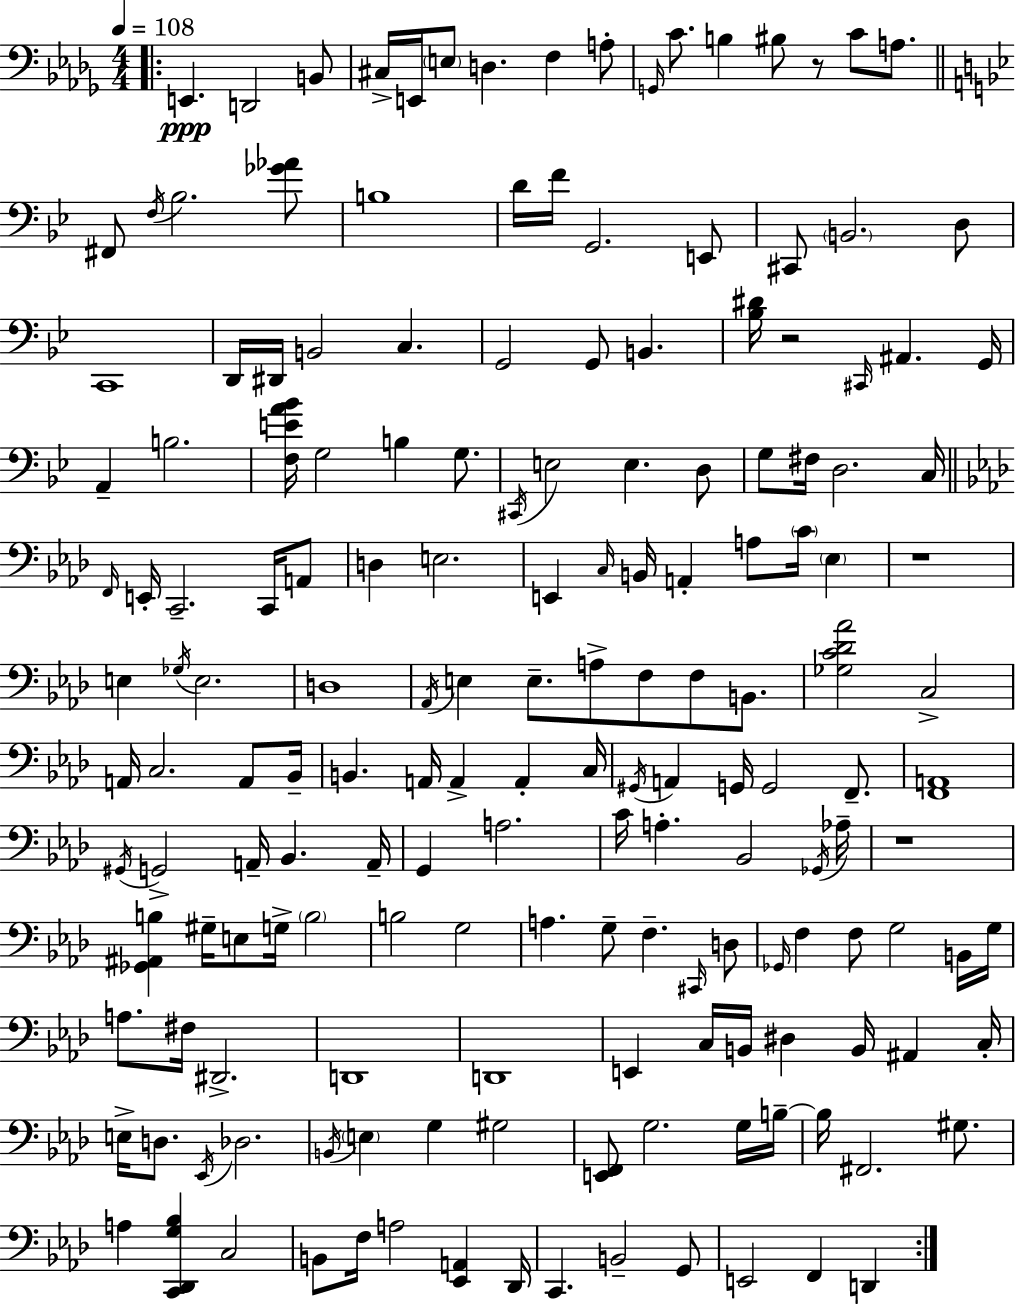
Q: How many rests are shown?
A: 4